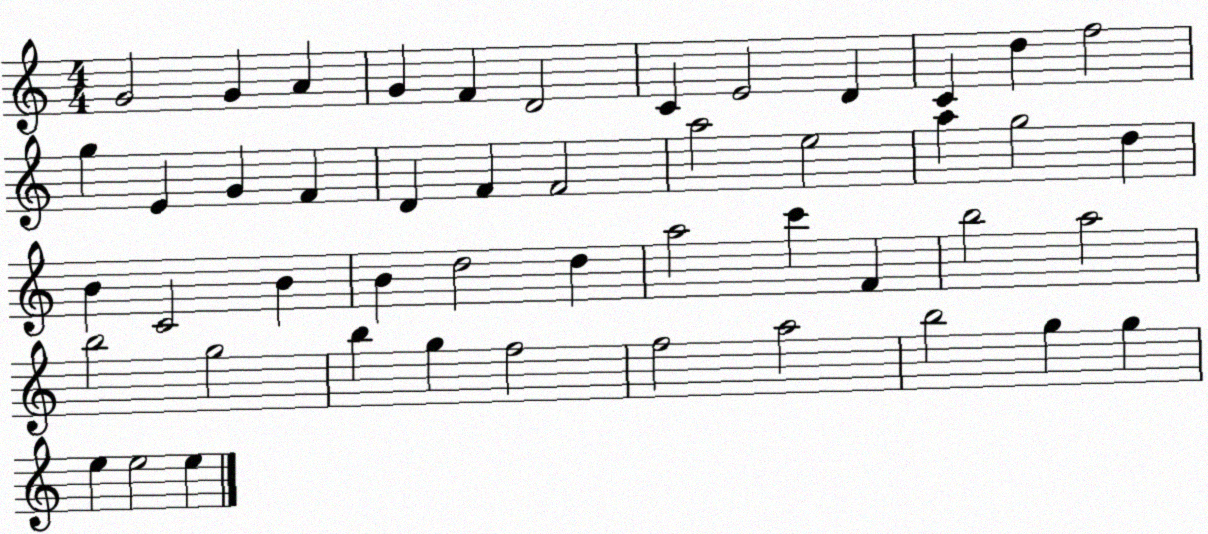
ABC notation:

X:1
T:
M:4/4
L:1/8
K:C
G4 G2 A2 | G2 F2 D4 | C2 E4 D2 | C2 d2 f4 |
g2 E2 G2 F2 | D2 F2 F4 | a4 e4 | a2 g4 d2 |
B2 C4 B2 | B2 d4 d2 | a4 c'2 F2 | b4 a4 |
b4 g4 | b2 g2 f4 | f4 a4 | b4 g2 g2 |
e2 e4 e2 |]